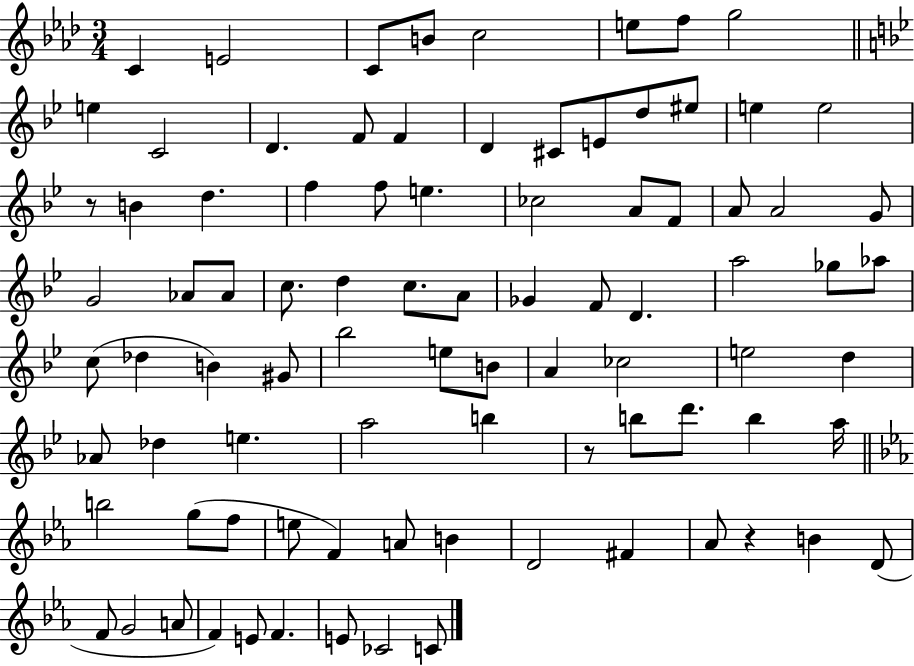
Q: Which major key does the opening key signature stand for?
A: Ab major